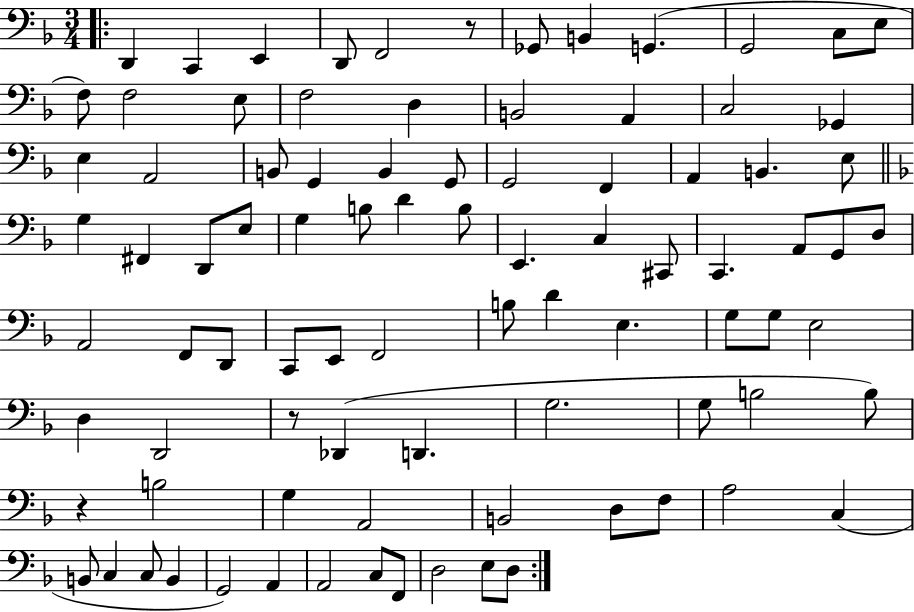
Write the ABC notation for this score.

X:1
T:
M:3/4
L:1/8
K:F clef=bass
|: D,,2 C,,2 E,,2 | D,, F,,4 z | _G,, =B,,2 (=G,,3 | G,,4 C, E, |
F,) F,4 E, | F,4 D,2 | =B,,4 A,,2 | C,4 _G,,2 |
E,2 A,,4 | =B,, G,,2 =B,,2 G,, | G,,4 F,,2 | A,,2 =B,,3 E, ||
K:F clef=bass
G,2 ^F,,2 D,, E, | G,2 =B, D2 =B, | E,,3 C,2 ^C,, | C,,3 A,, G,, D, |
A,,4 F,, D,, | C,, E,, F,,4 | =B, D2 E,3 | G, G, E,4 |
D,2 D,,4 | z (_D,,2 =D,,3 | G,6 | G, =B,4 =B,) |
z2 =B,4 | G,2 A,,4 | =B,,4 D, F, | A,4 (C,2 |
=B,, C,2 C, =B,,2 | G,,4) A,,2 | A,,4 C, F,, | D,4 E, D, :|